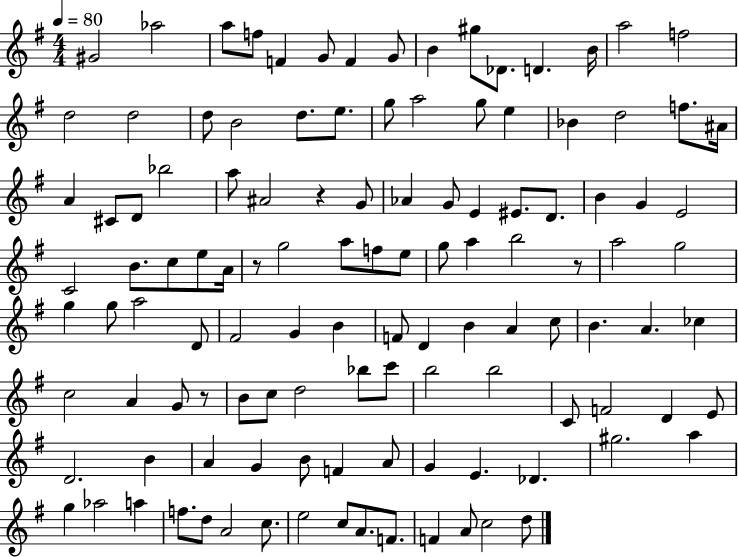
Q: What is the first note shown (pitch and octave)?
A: G#4